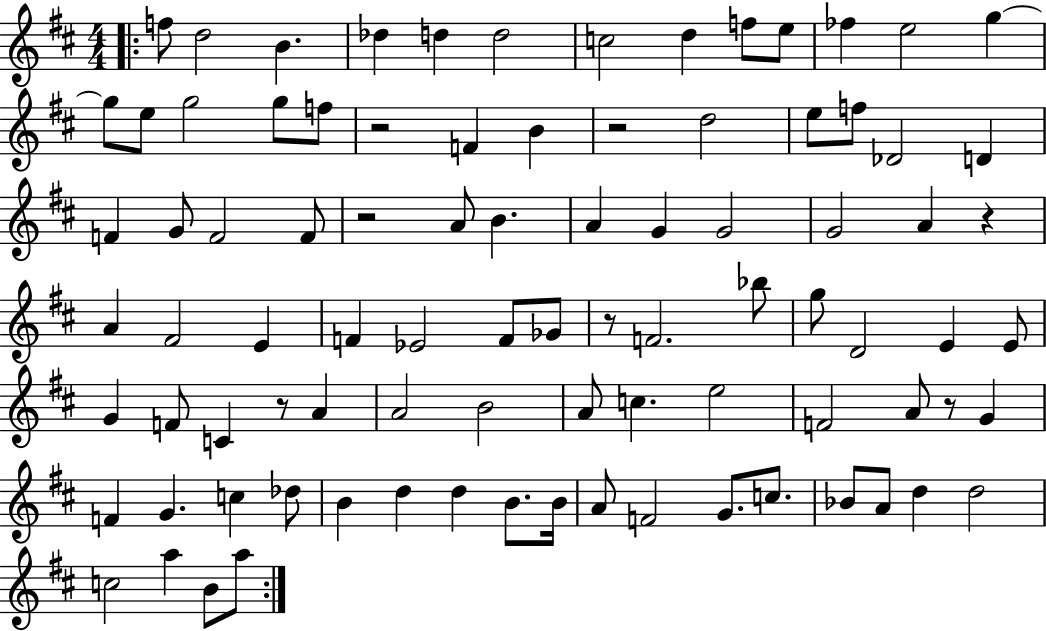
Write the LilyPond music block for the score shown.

{
  \clef treble
  \numericTimeSignature
  \time 4/4
  \key d \major
  \repeat volta 2 { \bar ".|:" f''8 d''2 b'4. | des''4 d''4 d''2 | c''2 d''4 f''8 e''8 | fes''4 e''2 g''4~ | \break g''8 e''8 g''2 g''8 f''8 | r2 f'4 b'4 | r2 d''2 | e''8 f''8 des'2 d'4 | \break f'4 g'8 f'2 f'8 | r2 a'8 b'4. | a'4 g'4 g'2 | g'2 a'4 r4 | \break a'4 fis'2 e'4 | f'4 ees'2 f'8 ges'8 | r8 f'2. bes''8 | g''8 d'2 e'4 e'8 | \break g'4 f'8 c'4 r8 a'4 | a'2 b'2 | a'8 c''4. e''2 | f'2 a'8 r8 g'4 | \break f'4 g'4. c''4 des''8 | b'4 d''4 d''4 b'8. b'16 | a'8 f'2 g'8. c''8. | bes'8 a'8 d''4 d''2 | \break c''2 a''4 b'8 a''8 | }
}